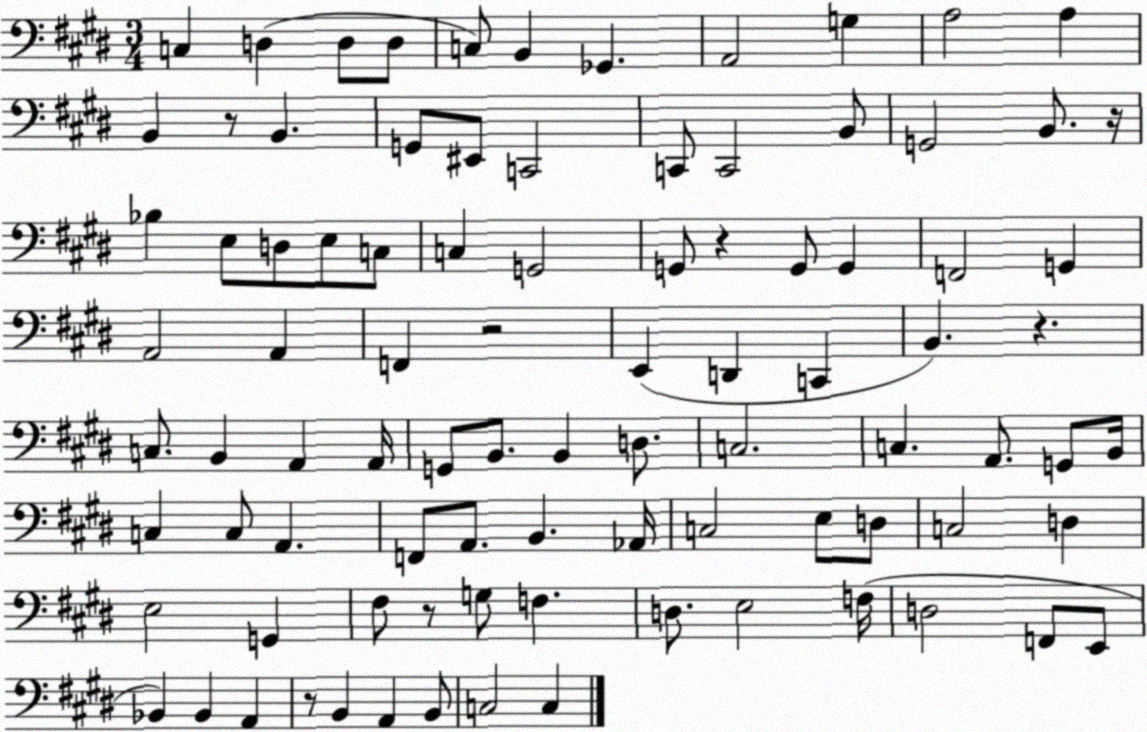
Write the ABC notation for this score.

X:1
T:
M:3/4
L:1/8
K:E clef=bass
=C,2 (=D,2 =D, =D, | =C,) B,,2 _G,,3 | A,,4 =G,2 | A,4 A,2 |
B,,2 z B,,3 | =G,, ^E,, =C,,4 | =C,, =C,,4 B,, | =G,,4 B,,3/2 z/2 |
_B,2 E, =D, E, =C, | =C,2 =G,,4 | =G,, z2 =G,, =G,,2 | =F,,4 =G,,2 |
A,,4 A,,2 | =F,,2 z4 | (E,,2 =D,,2 =C,,2 | B,,3) z3 |
=C,3/2 B,,2 A,,2 A,,/2 | =G,, B,,3/2 B,,2 =D,3/2 | =C,6 | =C,3 A,,3/2 =G,, B,,/2 |
=C,2 =C, A,,3 | =F,, A,,3/2 B,,3 _A,,/2 | =C,4 E, =D, | =C,4 =D,2 |
E,4 =G,,2 | F, z =G, =F,3 | =D,3/2 E,4 (=F,/2 | =D,4 =F,, E,, |
_B,,2) _B,,2 A,,2 | z B,,2 A,,2 B,, | =C,4 =C,2 |]